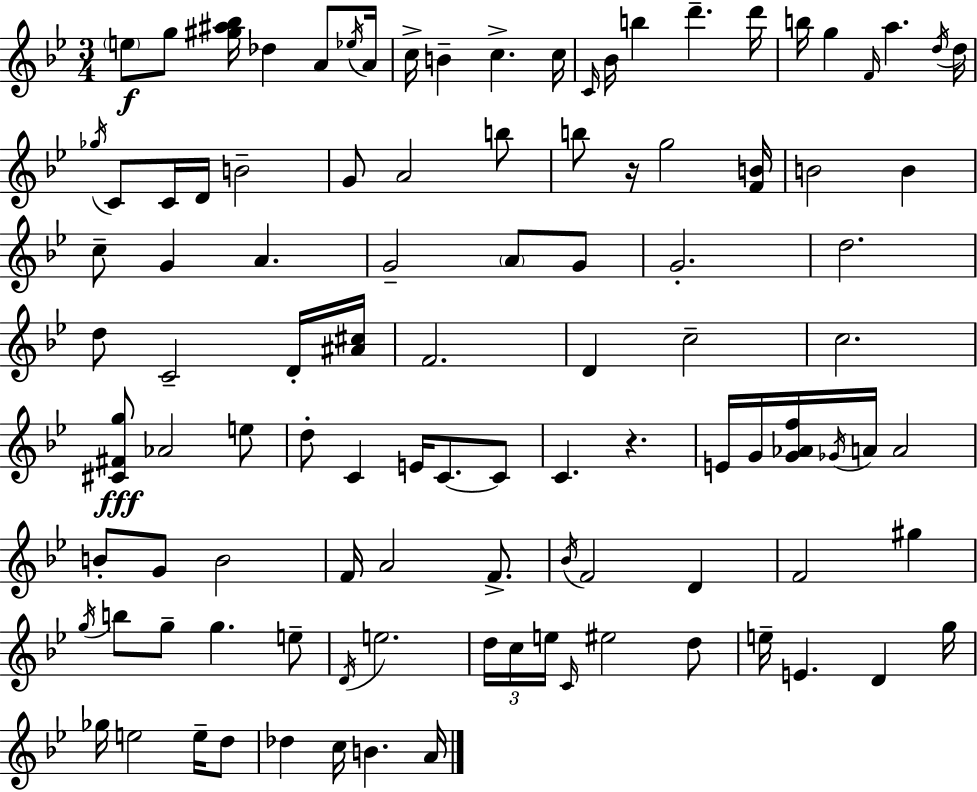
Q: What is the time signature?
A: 3/4